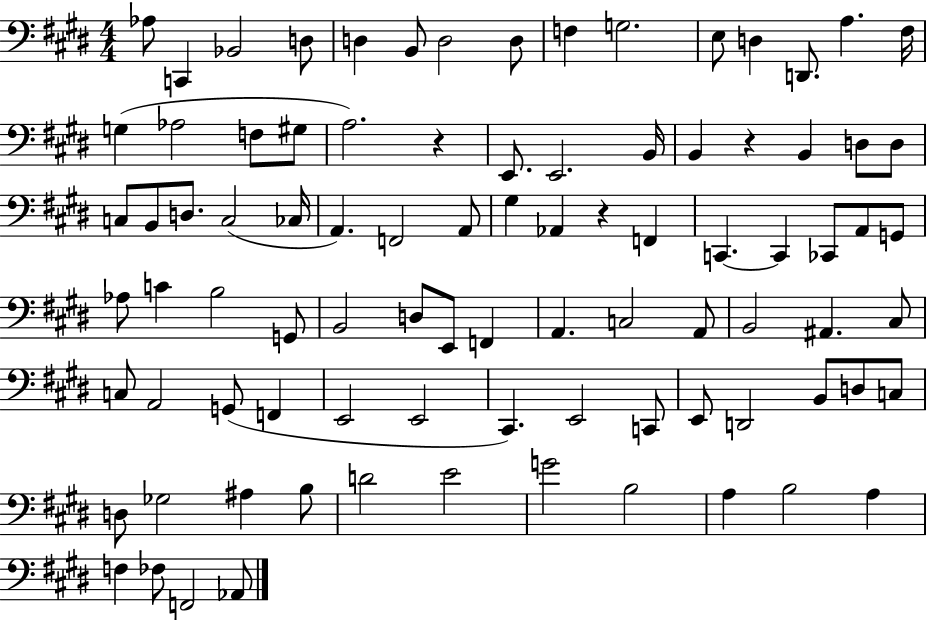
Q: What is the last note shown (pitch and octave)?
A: Ab2